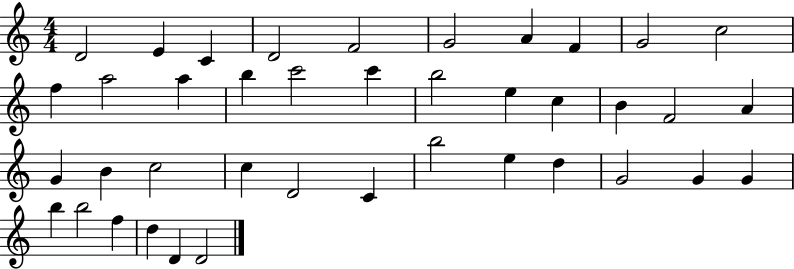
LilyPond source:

{
  \clef treble
  \numericTimeSignature
  \time 4/4
  \key c \major
  d'2 e'4 c'4 | d'2 f'2 | g'2 a'4 f'4 | g'2 c''2 | \break f''4 a''2 a''4 | b''4 c'''2 c'''4 | b''2 e''4 c''4 | b'4 f'2 a'4 | \break g'4 b'4 c''2 | c''4 d'2 c'4 | b''2 e''4 d''4 | g'2 g'4 g'4 | \break b''4 b''2 f''4 | d''4 d'4 d'2 | \bar "|."
}